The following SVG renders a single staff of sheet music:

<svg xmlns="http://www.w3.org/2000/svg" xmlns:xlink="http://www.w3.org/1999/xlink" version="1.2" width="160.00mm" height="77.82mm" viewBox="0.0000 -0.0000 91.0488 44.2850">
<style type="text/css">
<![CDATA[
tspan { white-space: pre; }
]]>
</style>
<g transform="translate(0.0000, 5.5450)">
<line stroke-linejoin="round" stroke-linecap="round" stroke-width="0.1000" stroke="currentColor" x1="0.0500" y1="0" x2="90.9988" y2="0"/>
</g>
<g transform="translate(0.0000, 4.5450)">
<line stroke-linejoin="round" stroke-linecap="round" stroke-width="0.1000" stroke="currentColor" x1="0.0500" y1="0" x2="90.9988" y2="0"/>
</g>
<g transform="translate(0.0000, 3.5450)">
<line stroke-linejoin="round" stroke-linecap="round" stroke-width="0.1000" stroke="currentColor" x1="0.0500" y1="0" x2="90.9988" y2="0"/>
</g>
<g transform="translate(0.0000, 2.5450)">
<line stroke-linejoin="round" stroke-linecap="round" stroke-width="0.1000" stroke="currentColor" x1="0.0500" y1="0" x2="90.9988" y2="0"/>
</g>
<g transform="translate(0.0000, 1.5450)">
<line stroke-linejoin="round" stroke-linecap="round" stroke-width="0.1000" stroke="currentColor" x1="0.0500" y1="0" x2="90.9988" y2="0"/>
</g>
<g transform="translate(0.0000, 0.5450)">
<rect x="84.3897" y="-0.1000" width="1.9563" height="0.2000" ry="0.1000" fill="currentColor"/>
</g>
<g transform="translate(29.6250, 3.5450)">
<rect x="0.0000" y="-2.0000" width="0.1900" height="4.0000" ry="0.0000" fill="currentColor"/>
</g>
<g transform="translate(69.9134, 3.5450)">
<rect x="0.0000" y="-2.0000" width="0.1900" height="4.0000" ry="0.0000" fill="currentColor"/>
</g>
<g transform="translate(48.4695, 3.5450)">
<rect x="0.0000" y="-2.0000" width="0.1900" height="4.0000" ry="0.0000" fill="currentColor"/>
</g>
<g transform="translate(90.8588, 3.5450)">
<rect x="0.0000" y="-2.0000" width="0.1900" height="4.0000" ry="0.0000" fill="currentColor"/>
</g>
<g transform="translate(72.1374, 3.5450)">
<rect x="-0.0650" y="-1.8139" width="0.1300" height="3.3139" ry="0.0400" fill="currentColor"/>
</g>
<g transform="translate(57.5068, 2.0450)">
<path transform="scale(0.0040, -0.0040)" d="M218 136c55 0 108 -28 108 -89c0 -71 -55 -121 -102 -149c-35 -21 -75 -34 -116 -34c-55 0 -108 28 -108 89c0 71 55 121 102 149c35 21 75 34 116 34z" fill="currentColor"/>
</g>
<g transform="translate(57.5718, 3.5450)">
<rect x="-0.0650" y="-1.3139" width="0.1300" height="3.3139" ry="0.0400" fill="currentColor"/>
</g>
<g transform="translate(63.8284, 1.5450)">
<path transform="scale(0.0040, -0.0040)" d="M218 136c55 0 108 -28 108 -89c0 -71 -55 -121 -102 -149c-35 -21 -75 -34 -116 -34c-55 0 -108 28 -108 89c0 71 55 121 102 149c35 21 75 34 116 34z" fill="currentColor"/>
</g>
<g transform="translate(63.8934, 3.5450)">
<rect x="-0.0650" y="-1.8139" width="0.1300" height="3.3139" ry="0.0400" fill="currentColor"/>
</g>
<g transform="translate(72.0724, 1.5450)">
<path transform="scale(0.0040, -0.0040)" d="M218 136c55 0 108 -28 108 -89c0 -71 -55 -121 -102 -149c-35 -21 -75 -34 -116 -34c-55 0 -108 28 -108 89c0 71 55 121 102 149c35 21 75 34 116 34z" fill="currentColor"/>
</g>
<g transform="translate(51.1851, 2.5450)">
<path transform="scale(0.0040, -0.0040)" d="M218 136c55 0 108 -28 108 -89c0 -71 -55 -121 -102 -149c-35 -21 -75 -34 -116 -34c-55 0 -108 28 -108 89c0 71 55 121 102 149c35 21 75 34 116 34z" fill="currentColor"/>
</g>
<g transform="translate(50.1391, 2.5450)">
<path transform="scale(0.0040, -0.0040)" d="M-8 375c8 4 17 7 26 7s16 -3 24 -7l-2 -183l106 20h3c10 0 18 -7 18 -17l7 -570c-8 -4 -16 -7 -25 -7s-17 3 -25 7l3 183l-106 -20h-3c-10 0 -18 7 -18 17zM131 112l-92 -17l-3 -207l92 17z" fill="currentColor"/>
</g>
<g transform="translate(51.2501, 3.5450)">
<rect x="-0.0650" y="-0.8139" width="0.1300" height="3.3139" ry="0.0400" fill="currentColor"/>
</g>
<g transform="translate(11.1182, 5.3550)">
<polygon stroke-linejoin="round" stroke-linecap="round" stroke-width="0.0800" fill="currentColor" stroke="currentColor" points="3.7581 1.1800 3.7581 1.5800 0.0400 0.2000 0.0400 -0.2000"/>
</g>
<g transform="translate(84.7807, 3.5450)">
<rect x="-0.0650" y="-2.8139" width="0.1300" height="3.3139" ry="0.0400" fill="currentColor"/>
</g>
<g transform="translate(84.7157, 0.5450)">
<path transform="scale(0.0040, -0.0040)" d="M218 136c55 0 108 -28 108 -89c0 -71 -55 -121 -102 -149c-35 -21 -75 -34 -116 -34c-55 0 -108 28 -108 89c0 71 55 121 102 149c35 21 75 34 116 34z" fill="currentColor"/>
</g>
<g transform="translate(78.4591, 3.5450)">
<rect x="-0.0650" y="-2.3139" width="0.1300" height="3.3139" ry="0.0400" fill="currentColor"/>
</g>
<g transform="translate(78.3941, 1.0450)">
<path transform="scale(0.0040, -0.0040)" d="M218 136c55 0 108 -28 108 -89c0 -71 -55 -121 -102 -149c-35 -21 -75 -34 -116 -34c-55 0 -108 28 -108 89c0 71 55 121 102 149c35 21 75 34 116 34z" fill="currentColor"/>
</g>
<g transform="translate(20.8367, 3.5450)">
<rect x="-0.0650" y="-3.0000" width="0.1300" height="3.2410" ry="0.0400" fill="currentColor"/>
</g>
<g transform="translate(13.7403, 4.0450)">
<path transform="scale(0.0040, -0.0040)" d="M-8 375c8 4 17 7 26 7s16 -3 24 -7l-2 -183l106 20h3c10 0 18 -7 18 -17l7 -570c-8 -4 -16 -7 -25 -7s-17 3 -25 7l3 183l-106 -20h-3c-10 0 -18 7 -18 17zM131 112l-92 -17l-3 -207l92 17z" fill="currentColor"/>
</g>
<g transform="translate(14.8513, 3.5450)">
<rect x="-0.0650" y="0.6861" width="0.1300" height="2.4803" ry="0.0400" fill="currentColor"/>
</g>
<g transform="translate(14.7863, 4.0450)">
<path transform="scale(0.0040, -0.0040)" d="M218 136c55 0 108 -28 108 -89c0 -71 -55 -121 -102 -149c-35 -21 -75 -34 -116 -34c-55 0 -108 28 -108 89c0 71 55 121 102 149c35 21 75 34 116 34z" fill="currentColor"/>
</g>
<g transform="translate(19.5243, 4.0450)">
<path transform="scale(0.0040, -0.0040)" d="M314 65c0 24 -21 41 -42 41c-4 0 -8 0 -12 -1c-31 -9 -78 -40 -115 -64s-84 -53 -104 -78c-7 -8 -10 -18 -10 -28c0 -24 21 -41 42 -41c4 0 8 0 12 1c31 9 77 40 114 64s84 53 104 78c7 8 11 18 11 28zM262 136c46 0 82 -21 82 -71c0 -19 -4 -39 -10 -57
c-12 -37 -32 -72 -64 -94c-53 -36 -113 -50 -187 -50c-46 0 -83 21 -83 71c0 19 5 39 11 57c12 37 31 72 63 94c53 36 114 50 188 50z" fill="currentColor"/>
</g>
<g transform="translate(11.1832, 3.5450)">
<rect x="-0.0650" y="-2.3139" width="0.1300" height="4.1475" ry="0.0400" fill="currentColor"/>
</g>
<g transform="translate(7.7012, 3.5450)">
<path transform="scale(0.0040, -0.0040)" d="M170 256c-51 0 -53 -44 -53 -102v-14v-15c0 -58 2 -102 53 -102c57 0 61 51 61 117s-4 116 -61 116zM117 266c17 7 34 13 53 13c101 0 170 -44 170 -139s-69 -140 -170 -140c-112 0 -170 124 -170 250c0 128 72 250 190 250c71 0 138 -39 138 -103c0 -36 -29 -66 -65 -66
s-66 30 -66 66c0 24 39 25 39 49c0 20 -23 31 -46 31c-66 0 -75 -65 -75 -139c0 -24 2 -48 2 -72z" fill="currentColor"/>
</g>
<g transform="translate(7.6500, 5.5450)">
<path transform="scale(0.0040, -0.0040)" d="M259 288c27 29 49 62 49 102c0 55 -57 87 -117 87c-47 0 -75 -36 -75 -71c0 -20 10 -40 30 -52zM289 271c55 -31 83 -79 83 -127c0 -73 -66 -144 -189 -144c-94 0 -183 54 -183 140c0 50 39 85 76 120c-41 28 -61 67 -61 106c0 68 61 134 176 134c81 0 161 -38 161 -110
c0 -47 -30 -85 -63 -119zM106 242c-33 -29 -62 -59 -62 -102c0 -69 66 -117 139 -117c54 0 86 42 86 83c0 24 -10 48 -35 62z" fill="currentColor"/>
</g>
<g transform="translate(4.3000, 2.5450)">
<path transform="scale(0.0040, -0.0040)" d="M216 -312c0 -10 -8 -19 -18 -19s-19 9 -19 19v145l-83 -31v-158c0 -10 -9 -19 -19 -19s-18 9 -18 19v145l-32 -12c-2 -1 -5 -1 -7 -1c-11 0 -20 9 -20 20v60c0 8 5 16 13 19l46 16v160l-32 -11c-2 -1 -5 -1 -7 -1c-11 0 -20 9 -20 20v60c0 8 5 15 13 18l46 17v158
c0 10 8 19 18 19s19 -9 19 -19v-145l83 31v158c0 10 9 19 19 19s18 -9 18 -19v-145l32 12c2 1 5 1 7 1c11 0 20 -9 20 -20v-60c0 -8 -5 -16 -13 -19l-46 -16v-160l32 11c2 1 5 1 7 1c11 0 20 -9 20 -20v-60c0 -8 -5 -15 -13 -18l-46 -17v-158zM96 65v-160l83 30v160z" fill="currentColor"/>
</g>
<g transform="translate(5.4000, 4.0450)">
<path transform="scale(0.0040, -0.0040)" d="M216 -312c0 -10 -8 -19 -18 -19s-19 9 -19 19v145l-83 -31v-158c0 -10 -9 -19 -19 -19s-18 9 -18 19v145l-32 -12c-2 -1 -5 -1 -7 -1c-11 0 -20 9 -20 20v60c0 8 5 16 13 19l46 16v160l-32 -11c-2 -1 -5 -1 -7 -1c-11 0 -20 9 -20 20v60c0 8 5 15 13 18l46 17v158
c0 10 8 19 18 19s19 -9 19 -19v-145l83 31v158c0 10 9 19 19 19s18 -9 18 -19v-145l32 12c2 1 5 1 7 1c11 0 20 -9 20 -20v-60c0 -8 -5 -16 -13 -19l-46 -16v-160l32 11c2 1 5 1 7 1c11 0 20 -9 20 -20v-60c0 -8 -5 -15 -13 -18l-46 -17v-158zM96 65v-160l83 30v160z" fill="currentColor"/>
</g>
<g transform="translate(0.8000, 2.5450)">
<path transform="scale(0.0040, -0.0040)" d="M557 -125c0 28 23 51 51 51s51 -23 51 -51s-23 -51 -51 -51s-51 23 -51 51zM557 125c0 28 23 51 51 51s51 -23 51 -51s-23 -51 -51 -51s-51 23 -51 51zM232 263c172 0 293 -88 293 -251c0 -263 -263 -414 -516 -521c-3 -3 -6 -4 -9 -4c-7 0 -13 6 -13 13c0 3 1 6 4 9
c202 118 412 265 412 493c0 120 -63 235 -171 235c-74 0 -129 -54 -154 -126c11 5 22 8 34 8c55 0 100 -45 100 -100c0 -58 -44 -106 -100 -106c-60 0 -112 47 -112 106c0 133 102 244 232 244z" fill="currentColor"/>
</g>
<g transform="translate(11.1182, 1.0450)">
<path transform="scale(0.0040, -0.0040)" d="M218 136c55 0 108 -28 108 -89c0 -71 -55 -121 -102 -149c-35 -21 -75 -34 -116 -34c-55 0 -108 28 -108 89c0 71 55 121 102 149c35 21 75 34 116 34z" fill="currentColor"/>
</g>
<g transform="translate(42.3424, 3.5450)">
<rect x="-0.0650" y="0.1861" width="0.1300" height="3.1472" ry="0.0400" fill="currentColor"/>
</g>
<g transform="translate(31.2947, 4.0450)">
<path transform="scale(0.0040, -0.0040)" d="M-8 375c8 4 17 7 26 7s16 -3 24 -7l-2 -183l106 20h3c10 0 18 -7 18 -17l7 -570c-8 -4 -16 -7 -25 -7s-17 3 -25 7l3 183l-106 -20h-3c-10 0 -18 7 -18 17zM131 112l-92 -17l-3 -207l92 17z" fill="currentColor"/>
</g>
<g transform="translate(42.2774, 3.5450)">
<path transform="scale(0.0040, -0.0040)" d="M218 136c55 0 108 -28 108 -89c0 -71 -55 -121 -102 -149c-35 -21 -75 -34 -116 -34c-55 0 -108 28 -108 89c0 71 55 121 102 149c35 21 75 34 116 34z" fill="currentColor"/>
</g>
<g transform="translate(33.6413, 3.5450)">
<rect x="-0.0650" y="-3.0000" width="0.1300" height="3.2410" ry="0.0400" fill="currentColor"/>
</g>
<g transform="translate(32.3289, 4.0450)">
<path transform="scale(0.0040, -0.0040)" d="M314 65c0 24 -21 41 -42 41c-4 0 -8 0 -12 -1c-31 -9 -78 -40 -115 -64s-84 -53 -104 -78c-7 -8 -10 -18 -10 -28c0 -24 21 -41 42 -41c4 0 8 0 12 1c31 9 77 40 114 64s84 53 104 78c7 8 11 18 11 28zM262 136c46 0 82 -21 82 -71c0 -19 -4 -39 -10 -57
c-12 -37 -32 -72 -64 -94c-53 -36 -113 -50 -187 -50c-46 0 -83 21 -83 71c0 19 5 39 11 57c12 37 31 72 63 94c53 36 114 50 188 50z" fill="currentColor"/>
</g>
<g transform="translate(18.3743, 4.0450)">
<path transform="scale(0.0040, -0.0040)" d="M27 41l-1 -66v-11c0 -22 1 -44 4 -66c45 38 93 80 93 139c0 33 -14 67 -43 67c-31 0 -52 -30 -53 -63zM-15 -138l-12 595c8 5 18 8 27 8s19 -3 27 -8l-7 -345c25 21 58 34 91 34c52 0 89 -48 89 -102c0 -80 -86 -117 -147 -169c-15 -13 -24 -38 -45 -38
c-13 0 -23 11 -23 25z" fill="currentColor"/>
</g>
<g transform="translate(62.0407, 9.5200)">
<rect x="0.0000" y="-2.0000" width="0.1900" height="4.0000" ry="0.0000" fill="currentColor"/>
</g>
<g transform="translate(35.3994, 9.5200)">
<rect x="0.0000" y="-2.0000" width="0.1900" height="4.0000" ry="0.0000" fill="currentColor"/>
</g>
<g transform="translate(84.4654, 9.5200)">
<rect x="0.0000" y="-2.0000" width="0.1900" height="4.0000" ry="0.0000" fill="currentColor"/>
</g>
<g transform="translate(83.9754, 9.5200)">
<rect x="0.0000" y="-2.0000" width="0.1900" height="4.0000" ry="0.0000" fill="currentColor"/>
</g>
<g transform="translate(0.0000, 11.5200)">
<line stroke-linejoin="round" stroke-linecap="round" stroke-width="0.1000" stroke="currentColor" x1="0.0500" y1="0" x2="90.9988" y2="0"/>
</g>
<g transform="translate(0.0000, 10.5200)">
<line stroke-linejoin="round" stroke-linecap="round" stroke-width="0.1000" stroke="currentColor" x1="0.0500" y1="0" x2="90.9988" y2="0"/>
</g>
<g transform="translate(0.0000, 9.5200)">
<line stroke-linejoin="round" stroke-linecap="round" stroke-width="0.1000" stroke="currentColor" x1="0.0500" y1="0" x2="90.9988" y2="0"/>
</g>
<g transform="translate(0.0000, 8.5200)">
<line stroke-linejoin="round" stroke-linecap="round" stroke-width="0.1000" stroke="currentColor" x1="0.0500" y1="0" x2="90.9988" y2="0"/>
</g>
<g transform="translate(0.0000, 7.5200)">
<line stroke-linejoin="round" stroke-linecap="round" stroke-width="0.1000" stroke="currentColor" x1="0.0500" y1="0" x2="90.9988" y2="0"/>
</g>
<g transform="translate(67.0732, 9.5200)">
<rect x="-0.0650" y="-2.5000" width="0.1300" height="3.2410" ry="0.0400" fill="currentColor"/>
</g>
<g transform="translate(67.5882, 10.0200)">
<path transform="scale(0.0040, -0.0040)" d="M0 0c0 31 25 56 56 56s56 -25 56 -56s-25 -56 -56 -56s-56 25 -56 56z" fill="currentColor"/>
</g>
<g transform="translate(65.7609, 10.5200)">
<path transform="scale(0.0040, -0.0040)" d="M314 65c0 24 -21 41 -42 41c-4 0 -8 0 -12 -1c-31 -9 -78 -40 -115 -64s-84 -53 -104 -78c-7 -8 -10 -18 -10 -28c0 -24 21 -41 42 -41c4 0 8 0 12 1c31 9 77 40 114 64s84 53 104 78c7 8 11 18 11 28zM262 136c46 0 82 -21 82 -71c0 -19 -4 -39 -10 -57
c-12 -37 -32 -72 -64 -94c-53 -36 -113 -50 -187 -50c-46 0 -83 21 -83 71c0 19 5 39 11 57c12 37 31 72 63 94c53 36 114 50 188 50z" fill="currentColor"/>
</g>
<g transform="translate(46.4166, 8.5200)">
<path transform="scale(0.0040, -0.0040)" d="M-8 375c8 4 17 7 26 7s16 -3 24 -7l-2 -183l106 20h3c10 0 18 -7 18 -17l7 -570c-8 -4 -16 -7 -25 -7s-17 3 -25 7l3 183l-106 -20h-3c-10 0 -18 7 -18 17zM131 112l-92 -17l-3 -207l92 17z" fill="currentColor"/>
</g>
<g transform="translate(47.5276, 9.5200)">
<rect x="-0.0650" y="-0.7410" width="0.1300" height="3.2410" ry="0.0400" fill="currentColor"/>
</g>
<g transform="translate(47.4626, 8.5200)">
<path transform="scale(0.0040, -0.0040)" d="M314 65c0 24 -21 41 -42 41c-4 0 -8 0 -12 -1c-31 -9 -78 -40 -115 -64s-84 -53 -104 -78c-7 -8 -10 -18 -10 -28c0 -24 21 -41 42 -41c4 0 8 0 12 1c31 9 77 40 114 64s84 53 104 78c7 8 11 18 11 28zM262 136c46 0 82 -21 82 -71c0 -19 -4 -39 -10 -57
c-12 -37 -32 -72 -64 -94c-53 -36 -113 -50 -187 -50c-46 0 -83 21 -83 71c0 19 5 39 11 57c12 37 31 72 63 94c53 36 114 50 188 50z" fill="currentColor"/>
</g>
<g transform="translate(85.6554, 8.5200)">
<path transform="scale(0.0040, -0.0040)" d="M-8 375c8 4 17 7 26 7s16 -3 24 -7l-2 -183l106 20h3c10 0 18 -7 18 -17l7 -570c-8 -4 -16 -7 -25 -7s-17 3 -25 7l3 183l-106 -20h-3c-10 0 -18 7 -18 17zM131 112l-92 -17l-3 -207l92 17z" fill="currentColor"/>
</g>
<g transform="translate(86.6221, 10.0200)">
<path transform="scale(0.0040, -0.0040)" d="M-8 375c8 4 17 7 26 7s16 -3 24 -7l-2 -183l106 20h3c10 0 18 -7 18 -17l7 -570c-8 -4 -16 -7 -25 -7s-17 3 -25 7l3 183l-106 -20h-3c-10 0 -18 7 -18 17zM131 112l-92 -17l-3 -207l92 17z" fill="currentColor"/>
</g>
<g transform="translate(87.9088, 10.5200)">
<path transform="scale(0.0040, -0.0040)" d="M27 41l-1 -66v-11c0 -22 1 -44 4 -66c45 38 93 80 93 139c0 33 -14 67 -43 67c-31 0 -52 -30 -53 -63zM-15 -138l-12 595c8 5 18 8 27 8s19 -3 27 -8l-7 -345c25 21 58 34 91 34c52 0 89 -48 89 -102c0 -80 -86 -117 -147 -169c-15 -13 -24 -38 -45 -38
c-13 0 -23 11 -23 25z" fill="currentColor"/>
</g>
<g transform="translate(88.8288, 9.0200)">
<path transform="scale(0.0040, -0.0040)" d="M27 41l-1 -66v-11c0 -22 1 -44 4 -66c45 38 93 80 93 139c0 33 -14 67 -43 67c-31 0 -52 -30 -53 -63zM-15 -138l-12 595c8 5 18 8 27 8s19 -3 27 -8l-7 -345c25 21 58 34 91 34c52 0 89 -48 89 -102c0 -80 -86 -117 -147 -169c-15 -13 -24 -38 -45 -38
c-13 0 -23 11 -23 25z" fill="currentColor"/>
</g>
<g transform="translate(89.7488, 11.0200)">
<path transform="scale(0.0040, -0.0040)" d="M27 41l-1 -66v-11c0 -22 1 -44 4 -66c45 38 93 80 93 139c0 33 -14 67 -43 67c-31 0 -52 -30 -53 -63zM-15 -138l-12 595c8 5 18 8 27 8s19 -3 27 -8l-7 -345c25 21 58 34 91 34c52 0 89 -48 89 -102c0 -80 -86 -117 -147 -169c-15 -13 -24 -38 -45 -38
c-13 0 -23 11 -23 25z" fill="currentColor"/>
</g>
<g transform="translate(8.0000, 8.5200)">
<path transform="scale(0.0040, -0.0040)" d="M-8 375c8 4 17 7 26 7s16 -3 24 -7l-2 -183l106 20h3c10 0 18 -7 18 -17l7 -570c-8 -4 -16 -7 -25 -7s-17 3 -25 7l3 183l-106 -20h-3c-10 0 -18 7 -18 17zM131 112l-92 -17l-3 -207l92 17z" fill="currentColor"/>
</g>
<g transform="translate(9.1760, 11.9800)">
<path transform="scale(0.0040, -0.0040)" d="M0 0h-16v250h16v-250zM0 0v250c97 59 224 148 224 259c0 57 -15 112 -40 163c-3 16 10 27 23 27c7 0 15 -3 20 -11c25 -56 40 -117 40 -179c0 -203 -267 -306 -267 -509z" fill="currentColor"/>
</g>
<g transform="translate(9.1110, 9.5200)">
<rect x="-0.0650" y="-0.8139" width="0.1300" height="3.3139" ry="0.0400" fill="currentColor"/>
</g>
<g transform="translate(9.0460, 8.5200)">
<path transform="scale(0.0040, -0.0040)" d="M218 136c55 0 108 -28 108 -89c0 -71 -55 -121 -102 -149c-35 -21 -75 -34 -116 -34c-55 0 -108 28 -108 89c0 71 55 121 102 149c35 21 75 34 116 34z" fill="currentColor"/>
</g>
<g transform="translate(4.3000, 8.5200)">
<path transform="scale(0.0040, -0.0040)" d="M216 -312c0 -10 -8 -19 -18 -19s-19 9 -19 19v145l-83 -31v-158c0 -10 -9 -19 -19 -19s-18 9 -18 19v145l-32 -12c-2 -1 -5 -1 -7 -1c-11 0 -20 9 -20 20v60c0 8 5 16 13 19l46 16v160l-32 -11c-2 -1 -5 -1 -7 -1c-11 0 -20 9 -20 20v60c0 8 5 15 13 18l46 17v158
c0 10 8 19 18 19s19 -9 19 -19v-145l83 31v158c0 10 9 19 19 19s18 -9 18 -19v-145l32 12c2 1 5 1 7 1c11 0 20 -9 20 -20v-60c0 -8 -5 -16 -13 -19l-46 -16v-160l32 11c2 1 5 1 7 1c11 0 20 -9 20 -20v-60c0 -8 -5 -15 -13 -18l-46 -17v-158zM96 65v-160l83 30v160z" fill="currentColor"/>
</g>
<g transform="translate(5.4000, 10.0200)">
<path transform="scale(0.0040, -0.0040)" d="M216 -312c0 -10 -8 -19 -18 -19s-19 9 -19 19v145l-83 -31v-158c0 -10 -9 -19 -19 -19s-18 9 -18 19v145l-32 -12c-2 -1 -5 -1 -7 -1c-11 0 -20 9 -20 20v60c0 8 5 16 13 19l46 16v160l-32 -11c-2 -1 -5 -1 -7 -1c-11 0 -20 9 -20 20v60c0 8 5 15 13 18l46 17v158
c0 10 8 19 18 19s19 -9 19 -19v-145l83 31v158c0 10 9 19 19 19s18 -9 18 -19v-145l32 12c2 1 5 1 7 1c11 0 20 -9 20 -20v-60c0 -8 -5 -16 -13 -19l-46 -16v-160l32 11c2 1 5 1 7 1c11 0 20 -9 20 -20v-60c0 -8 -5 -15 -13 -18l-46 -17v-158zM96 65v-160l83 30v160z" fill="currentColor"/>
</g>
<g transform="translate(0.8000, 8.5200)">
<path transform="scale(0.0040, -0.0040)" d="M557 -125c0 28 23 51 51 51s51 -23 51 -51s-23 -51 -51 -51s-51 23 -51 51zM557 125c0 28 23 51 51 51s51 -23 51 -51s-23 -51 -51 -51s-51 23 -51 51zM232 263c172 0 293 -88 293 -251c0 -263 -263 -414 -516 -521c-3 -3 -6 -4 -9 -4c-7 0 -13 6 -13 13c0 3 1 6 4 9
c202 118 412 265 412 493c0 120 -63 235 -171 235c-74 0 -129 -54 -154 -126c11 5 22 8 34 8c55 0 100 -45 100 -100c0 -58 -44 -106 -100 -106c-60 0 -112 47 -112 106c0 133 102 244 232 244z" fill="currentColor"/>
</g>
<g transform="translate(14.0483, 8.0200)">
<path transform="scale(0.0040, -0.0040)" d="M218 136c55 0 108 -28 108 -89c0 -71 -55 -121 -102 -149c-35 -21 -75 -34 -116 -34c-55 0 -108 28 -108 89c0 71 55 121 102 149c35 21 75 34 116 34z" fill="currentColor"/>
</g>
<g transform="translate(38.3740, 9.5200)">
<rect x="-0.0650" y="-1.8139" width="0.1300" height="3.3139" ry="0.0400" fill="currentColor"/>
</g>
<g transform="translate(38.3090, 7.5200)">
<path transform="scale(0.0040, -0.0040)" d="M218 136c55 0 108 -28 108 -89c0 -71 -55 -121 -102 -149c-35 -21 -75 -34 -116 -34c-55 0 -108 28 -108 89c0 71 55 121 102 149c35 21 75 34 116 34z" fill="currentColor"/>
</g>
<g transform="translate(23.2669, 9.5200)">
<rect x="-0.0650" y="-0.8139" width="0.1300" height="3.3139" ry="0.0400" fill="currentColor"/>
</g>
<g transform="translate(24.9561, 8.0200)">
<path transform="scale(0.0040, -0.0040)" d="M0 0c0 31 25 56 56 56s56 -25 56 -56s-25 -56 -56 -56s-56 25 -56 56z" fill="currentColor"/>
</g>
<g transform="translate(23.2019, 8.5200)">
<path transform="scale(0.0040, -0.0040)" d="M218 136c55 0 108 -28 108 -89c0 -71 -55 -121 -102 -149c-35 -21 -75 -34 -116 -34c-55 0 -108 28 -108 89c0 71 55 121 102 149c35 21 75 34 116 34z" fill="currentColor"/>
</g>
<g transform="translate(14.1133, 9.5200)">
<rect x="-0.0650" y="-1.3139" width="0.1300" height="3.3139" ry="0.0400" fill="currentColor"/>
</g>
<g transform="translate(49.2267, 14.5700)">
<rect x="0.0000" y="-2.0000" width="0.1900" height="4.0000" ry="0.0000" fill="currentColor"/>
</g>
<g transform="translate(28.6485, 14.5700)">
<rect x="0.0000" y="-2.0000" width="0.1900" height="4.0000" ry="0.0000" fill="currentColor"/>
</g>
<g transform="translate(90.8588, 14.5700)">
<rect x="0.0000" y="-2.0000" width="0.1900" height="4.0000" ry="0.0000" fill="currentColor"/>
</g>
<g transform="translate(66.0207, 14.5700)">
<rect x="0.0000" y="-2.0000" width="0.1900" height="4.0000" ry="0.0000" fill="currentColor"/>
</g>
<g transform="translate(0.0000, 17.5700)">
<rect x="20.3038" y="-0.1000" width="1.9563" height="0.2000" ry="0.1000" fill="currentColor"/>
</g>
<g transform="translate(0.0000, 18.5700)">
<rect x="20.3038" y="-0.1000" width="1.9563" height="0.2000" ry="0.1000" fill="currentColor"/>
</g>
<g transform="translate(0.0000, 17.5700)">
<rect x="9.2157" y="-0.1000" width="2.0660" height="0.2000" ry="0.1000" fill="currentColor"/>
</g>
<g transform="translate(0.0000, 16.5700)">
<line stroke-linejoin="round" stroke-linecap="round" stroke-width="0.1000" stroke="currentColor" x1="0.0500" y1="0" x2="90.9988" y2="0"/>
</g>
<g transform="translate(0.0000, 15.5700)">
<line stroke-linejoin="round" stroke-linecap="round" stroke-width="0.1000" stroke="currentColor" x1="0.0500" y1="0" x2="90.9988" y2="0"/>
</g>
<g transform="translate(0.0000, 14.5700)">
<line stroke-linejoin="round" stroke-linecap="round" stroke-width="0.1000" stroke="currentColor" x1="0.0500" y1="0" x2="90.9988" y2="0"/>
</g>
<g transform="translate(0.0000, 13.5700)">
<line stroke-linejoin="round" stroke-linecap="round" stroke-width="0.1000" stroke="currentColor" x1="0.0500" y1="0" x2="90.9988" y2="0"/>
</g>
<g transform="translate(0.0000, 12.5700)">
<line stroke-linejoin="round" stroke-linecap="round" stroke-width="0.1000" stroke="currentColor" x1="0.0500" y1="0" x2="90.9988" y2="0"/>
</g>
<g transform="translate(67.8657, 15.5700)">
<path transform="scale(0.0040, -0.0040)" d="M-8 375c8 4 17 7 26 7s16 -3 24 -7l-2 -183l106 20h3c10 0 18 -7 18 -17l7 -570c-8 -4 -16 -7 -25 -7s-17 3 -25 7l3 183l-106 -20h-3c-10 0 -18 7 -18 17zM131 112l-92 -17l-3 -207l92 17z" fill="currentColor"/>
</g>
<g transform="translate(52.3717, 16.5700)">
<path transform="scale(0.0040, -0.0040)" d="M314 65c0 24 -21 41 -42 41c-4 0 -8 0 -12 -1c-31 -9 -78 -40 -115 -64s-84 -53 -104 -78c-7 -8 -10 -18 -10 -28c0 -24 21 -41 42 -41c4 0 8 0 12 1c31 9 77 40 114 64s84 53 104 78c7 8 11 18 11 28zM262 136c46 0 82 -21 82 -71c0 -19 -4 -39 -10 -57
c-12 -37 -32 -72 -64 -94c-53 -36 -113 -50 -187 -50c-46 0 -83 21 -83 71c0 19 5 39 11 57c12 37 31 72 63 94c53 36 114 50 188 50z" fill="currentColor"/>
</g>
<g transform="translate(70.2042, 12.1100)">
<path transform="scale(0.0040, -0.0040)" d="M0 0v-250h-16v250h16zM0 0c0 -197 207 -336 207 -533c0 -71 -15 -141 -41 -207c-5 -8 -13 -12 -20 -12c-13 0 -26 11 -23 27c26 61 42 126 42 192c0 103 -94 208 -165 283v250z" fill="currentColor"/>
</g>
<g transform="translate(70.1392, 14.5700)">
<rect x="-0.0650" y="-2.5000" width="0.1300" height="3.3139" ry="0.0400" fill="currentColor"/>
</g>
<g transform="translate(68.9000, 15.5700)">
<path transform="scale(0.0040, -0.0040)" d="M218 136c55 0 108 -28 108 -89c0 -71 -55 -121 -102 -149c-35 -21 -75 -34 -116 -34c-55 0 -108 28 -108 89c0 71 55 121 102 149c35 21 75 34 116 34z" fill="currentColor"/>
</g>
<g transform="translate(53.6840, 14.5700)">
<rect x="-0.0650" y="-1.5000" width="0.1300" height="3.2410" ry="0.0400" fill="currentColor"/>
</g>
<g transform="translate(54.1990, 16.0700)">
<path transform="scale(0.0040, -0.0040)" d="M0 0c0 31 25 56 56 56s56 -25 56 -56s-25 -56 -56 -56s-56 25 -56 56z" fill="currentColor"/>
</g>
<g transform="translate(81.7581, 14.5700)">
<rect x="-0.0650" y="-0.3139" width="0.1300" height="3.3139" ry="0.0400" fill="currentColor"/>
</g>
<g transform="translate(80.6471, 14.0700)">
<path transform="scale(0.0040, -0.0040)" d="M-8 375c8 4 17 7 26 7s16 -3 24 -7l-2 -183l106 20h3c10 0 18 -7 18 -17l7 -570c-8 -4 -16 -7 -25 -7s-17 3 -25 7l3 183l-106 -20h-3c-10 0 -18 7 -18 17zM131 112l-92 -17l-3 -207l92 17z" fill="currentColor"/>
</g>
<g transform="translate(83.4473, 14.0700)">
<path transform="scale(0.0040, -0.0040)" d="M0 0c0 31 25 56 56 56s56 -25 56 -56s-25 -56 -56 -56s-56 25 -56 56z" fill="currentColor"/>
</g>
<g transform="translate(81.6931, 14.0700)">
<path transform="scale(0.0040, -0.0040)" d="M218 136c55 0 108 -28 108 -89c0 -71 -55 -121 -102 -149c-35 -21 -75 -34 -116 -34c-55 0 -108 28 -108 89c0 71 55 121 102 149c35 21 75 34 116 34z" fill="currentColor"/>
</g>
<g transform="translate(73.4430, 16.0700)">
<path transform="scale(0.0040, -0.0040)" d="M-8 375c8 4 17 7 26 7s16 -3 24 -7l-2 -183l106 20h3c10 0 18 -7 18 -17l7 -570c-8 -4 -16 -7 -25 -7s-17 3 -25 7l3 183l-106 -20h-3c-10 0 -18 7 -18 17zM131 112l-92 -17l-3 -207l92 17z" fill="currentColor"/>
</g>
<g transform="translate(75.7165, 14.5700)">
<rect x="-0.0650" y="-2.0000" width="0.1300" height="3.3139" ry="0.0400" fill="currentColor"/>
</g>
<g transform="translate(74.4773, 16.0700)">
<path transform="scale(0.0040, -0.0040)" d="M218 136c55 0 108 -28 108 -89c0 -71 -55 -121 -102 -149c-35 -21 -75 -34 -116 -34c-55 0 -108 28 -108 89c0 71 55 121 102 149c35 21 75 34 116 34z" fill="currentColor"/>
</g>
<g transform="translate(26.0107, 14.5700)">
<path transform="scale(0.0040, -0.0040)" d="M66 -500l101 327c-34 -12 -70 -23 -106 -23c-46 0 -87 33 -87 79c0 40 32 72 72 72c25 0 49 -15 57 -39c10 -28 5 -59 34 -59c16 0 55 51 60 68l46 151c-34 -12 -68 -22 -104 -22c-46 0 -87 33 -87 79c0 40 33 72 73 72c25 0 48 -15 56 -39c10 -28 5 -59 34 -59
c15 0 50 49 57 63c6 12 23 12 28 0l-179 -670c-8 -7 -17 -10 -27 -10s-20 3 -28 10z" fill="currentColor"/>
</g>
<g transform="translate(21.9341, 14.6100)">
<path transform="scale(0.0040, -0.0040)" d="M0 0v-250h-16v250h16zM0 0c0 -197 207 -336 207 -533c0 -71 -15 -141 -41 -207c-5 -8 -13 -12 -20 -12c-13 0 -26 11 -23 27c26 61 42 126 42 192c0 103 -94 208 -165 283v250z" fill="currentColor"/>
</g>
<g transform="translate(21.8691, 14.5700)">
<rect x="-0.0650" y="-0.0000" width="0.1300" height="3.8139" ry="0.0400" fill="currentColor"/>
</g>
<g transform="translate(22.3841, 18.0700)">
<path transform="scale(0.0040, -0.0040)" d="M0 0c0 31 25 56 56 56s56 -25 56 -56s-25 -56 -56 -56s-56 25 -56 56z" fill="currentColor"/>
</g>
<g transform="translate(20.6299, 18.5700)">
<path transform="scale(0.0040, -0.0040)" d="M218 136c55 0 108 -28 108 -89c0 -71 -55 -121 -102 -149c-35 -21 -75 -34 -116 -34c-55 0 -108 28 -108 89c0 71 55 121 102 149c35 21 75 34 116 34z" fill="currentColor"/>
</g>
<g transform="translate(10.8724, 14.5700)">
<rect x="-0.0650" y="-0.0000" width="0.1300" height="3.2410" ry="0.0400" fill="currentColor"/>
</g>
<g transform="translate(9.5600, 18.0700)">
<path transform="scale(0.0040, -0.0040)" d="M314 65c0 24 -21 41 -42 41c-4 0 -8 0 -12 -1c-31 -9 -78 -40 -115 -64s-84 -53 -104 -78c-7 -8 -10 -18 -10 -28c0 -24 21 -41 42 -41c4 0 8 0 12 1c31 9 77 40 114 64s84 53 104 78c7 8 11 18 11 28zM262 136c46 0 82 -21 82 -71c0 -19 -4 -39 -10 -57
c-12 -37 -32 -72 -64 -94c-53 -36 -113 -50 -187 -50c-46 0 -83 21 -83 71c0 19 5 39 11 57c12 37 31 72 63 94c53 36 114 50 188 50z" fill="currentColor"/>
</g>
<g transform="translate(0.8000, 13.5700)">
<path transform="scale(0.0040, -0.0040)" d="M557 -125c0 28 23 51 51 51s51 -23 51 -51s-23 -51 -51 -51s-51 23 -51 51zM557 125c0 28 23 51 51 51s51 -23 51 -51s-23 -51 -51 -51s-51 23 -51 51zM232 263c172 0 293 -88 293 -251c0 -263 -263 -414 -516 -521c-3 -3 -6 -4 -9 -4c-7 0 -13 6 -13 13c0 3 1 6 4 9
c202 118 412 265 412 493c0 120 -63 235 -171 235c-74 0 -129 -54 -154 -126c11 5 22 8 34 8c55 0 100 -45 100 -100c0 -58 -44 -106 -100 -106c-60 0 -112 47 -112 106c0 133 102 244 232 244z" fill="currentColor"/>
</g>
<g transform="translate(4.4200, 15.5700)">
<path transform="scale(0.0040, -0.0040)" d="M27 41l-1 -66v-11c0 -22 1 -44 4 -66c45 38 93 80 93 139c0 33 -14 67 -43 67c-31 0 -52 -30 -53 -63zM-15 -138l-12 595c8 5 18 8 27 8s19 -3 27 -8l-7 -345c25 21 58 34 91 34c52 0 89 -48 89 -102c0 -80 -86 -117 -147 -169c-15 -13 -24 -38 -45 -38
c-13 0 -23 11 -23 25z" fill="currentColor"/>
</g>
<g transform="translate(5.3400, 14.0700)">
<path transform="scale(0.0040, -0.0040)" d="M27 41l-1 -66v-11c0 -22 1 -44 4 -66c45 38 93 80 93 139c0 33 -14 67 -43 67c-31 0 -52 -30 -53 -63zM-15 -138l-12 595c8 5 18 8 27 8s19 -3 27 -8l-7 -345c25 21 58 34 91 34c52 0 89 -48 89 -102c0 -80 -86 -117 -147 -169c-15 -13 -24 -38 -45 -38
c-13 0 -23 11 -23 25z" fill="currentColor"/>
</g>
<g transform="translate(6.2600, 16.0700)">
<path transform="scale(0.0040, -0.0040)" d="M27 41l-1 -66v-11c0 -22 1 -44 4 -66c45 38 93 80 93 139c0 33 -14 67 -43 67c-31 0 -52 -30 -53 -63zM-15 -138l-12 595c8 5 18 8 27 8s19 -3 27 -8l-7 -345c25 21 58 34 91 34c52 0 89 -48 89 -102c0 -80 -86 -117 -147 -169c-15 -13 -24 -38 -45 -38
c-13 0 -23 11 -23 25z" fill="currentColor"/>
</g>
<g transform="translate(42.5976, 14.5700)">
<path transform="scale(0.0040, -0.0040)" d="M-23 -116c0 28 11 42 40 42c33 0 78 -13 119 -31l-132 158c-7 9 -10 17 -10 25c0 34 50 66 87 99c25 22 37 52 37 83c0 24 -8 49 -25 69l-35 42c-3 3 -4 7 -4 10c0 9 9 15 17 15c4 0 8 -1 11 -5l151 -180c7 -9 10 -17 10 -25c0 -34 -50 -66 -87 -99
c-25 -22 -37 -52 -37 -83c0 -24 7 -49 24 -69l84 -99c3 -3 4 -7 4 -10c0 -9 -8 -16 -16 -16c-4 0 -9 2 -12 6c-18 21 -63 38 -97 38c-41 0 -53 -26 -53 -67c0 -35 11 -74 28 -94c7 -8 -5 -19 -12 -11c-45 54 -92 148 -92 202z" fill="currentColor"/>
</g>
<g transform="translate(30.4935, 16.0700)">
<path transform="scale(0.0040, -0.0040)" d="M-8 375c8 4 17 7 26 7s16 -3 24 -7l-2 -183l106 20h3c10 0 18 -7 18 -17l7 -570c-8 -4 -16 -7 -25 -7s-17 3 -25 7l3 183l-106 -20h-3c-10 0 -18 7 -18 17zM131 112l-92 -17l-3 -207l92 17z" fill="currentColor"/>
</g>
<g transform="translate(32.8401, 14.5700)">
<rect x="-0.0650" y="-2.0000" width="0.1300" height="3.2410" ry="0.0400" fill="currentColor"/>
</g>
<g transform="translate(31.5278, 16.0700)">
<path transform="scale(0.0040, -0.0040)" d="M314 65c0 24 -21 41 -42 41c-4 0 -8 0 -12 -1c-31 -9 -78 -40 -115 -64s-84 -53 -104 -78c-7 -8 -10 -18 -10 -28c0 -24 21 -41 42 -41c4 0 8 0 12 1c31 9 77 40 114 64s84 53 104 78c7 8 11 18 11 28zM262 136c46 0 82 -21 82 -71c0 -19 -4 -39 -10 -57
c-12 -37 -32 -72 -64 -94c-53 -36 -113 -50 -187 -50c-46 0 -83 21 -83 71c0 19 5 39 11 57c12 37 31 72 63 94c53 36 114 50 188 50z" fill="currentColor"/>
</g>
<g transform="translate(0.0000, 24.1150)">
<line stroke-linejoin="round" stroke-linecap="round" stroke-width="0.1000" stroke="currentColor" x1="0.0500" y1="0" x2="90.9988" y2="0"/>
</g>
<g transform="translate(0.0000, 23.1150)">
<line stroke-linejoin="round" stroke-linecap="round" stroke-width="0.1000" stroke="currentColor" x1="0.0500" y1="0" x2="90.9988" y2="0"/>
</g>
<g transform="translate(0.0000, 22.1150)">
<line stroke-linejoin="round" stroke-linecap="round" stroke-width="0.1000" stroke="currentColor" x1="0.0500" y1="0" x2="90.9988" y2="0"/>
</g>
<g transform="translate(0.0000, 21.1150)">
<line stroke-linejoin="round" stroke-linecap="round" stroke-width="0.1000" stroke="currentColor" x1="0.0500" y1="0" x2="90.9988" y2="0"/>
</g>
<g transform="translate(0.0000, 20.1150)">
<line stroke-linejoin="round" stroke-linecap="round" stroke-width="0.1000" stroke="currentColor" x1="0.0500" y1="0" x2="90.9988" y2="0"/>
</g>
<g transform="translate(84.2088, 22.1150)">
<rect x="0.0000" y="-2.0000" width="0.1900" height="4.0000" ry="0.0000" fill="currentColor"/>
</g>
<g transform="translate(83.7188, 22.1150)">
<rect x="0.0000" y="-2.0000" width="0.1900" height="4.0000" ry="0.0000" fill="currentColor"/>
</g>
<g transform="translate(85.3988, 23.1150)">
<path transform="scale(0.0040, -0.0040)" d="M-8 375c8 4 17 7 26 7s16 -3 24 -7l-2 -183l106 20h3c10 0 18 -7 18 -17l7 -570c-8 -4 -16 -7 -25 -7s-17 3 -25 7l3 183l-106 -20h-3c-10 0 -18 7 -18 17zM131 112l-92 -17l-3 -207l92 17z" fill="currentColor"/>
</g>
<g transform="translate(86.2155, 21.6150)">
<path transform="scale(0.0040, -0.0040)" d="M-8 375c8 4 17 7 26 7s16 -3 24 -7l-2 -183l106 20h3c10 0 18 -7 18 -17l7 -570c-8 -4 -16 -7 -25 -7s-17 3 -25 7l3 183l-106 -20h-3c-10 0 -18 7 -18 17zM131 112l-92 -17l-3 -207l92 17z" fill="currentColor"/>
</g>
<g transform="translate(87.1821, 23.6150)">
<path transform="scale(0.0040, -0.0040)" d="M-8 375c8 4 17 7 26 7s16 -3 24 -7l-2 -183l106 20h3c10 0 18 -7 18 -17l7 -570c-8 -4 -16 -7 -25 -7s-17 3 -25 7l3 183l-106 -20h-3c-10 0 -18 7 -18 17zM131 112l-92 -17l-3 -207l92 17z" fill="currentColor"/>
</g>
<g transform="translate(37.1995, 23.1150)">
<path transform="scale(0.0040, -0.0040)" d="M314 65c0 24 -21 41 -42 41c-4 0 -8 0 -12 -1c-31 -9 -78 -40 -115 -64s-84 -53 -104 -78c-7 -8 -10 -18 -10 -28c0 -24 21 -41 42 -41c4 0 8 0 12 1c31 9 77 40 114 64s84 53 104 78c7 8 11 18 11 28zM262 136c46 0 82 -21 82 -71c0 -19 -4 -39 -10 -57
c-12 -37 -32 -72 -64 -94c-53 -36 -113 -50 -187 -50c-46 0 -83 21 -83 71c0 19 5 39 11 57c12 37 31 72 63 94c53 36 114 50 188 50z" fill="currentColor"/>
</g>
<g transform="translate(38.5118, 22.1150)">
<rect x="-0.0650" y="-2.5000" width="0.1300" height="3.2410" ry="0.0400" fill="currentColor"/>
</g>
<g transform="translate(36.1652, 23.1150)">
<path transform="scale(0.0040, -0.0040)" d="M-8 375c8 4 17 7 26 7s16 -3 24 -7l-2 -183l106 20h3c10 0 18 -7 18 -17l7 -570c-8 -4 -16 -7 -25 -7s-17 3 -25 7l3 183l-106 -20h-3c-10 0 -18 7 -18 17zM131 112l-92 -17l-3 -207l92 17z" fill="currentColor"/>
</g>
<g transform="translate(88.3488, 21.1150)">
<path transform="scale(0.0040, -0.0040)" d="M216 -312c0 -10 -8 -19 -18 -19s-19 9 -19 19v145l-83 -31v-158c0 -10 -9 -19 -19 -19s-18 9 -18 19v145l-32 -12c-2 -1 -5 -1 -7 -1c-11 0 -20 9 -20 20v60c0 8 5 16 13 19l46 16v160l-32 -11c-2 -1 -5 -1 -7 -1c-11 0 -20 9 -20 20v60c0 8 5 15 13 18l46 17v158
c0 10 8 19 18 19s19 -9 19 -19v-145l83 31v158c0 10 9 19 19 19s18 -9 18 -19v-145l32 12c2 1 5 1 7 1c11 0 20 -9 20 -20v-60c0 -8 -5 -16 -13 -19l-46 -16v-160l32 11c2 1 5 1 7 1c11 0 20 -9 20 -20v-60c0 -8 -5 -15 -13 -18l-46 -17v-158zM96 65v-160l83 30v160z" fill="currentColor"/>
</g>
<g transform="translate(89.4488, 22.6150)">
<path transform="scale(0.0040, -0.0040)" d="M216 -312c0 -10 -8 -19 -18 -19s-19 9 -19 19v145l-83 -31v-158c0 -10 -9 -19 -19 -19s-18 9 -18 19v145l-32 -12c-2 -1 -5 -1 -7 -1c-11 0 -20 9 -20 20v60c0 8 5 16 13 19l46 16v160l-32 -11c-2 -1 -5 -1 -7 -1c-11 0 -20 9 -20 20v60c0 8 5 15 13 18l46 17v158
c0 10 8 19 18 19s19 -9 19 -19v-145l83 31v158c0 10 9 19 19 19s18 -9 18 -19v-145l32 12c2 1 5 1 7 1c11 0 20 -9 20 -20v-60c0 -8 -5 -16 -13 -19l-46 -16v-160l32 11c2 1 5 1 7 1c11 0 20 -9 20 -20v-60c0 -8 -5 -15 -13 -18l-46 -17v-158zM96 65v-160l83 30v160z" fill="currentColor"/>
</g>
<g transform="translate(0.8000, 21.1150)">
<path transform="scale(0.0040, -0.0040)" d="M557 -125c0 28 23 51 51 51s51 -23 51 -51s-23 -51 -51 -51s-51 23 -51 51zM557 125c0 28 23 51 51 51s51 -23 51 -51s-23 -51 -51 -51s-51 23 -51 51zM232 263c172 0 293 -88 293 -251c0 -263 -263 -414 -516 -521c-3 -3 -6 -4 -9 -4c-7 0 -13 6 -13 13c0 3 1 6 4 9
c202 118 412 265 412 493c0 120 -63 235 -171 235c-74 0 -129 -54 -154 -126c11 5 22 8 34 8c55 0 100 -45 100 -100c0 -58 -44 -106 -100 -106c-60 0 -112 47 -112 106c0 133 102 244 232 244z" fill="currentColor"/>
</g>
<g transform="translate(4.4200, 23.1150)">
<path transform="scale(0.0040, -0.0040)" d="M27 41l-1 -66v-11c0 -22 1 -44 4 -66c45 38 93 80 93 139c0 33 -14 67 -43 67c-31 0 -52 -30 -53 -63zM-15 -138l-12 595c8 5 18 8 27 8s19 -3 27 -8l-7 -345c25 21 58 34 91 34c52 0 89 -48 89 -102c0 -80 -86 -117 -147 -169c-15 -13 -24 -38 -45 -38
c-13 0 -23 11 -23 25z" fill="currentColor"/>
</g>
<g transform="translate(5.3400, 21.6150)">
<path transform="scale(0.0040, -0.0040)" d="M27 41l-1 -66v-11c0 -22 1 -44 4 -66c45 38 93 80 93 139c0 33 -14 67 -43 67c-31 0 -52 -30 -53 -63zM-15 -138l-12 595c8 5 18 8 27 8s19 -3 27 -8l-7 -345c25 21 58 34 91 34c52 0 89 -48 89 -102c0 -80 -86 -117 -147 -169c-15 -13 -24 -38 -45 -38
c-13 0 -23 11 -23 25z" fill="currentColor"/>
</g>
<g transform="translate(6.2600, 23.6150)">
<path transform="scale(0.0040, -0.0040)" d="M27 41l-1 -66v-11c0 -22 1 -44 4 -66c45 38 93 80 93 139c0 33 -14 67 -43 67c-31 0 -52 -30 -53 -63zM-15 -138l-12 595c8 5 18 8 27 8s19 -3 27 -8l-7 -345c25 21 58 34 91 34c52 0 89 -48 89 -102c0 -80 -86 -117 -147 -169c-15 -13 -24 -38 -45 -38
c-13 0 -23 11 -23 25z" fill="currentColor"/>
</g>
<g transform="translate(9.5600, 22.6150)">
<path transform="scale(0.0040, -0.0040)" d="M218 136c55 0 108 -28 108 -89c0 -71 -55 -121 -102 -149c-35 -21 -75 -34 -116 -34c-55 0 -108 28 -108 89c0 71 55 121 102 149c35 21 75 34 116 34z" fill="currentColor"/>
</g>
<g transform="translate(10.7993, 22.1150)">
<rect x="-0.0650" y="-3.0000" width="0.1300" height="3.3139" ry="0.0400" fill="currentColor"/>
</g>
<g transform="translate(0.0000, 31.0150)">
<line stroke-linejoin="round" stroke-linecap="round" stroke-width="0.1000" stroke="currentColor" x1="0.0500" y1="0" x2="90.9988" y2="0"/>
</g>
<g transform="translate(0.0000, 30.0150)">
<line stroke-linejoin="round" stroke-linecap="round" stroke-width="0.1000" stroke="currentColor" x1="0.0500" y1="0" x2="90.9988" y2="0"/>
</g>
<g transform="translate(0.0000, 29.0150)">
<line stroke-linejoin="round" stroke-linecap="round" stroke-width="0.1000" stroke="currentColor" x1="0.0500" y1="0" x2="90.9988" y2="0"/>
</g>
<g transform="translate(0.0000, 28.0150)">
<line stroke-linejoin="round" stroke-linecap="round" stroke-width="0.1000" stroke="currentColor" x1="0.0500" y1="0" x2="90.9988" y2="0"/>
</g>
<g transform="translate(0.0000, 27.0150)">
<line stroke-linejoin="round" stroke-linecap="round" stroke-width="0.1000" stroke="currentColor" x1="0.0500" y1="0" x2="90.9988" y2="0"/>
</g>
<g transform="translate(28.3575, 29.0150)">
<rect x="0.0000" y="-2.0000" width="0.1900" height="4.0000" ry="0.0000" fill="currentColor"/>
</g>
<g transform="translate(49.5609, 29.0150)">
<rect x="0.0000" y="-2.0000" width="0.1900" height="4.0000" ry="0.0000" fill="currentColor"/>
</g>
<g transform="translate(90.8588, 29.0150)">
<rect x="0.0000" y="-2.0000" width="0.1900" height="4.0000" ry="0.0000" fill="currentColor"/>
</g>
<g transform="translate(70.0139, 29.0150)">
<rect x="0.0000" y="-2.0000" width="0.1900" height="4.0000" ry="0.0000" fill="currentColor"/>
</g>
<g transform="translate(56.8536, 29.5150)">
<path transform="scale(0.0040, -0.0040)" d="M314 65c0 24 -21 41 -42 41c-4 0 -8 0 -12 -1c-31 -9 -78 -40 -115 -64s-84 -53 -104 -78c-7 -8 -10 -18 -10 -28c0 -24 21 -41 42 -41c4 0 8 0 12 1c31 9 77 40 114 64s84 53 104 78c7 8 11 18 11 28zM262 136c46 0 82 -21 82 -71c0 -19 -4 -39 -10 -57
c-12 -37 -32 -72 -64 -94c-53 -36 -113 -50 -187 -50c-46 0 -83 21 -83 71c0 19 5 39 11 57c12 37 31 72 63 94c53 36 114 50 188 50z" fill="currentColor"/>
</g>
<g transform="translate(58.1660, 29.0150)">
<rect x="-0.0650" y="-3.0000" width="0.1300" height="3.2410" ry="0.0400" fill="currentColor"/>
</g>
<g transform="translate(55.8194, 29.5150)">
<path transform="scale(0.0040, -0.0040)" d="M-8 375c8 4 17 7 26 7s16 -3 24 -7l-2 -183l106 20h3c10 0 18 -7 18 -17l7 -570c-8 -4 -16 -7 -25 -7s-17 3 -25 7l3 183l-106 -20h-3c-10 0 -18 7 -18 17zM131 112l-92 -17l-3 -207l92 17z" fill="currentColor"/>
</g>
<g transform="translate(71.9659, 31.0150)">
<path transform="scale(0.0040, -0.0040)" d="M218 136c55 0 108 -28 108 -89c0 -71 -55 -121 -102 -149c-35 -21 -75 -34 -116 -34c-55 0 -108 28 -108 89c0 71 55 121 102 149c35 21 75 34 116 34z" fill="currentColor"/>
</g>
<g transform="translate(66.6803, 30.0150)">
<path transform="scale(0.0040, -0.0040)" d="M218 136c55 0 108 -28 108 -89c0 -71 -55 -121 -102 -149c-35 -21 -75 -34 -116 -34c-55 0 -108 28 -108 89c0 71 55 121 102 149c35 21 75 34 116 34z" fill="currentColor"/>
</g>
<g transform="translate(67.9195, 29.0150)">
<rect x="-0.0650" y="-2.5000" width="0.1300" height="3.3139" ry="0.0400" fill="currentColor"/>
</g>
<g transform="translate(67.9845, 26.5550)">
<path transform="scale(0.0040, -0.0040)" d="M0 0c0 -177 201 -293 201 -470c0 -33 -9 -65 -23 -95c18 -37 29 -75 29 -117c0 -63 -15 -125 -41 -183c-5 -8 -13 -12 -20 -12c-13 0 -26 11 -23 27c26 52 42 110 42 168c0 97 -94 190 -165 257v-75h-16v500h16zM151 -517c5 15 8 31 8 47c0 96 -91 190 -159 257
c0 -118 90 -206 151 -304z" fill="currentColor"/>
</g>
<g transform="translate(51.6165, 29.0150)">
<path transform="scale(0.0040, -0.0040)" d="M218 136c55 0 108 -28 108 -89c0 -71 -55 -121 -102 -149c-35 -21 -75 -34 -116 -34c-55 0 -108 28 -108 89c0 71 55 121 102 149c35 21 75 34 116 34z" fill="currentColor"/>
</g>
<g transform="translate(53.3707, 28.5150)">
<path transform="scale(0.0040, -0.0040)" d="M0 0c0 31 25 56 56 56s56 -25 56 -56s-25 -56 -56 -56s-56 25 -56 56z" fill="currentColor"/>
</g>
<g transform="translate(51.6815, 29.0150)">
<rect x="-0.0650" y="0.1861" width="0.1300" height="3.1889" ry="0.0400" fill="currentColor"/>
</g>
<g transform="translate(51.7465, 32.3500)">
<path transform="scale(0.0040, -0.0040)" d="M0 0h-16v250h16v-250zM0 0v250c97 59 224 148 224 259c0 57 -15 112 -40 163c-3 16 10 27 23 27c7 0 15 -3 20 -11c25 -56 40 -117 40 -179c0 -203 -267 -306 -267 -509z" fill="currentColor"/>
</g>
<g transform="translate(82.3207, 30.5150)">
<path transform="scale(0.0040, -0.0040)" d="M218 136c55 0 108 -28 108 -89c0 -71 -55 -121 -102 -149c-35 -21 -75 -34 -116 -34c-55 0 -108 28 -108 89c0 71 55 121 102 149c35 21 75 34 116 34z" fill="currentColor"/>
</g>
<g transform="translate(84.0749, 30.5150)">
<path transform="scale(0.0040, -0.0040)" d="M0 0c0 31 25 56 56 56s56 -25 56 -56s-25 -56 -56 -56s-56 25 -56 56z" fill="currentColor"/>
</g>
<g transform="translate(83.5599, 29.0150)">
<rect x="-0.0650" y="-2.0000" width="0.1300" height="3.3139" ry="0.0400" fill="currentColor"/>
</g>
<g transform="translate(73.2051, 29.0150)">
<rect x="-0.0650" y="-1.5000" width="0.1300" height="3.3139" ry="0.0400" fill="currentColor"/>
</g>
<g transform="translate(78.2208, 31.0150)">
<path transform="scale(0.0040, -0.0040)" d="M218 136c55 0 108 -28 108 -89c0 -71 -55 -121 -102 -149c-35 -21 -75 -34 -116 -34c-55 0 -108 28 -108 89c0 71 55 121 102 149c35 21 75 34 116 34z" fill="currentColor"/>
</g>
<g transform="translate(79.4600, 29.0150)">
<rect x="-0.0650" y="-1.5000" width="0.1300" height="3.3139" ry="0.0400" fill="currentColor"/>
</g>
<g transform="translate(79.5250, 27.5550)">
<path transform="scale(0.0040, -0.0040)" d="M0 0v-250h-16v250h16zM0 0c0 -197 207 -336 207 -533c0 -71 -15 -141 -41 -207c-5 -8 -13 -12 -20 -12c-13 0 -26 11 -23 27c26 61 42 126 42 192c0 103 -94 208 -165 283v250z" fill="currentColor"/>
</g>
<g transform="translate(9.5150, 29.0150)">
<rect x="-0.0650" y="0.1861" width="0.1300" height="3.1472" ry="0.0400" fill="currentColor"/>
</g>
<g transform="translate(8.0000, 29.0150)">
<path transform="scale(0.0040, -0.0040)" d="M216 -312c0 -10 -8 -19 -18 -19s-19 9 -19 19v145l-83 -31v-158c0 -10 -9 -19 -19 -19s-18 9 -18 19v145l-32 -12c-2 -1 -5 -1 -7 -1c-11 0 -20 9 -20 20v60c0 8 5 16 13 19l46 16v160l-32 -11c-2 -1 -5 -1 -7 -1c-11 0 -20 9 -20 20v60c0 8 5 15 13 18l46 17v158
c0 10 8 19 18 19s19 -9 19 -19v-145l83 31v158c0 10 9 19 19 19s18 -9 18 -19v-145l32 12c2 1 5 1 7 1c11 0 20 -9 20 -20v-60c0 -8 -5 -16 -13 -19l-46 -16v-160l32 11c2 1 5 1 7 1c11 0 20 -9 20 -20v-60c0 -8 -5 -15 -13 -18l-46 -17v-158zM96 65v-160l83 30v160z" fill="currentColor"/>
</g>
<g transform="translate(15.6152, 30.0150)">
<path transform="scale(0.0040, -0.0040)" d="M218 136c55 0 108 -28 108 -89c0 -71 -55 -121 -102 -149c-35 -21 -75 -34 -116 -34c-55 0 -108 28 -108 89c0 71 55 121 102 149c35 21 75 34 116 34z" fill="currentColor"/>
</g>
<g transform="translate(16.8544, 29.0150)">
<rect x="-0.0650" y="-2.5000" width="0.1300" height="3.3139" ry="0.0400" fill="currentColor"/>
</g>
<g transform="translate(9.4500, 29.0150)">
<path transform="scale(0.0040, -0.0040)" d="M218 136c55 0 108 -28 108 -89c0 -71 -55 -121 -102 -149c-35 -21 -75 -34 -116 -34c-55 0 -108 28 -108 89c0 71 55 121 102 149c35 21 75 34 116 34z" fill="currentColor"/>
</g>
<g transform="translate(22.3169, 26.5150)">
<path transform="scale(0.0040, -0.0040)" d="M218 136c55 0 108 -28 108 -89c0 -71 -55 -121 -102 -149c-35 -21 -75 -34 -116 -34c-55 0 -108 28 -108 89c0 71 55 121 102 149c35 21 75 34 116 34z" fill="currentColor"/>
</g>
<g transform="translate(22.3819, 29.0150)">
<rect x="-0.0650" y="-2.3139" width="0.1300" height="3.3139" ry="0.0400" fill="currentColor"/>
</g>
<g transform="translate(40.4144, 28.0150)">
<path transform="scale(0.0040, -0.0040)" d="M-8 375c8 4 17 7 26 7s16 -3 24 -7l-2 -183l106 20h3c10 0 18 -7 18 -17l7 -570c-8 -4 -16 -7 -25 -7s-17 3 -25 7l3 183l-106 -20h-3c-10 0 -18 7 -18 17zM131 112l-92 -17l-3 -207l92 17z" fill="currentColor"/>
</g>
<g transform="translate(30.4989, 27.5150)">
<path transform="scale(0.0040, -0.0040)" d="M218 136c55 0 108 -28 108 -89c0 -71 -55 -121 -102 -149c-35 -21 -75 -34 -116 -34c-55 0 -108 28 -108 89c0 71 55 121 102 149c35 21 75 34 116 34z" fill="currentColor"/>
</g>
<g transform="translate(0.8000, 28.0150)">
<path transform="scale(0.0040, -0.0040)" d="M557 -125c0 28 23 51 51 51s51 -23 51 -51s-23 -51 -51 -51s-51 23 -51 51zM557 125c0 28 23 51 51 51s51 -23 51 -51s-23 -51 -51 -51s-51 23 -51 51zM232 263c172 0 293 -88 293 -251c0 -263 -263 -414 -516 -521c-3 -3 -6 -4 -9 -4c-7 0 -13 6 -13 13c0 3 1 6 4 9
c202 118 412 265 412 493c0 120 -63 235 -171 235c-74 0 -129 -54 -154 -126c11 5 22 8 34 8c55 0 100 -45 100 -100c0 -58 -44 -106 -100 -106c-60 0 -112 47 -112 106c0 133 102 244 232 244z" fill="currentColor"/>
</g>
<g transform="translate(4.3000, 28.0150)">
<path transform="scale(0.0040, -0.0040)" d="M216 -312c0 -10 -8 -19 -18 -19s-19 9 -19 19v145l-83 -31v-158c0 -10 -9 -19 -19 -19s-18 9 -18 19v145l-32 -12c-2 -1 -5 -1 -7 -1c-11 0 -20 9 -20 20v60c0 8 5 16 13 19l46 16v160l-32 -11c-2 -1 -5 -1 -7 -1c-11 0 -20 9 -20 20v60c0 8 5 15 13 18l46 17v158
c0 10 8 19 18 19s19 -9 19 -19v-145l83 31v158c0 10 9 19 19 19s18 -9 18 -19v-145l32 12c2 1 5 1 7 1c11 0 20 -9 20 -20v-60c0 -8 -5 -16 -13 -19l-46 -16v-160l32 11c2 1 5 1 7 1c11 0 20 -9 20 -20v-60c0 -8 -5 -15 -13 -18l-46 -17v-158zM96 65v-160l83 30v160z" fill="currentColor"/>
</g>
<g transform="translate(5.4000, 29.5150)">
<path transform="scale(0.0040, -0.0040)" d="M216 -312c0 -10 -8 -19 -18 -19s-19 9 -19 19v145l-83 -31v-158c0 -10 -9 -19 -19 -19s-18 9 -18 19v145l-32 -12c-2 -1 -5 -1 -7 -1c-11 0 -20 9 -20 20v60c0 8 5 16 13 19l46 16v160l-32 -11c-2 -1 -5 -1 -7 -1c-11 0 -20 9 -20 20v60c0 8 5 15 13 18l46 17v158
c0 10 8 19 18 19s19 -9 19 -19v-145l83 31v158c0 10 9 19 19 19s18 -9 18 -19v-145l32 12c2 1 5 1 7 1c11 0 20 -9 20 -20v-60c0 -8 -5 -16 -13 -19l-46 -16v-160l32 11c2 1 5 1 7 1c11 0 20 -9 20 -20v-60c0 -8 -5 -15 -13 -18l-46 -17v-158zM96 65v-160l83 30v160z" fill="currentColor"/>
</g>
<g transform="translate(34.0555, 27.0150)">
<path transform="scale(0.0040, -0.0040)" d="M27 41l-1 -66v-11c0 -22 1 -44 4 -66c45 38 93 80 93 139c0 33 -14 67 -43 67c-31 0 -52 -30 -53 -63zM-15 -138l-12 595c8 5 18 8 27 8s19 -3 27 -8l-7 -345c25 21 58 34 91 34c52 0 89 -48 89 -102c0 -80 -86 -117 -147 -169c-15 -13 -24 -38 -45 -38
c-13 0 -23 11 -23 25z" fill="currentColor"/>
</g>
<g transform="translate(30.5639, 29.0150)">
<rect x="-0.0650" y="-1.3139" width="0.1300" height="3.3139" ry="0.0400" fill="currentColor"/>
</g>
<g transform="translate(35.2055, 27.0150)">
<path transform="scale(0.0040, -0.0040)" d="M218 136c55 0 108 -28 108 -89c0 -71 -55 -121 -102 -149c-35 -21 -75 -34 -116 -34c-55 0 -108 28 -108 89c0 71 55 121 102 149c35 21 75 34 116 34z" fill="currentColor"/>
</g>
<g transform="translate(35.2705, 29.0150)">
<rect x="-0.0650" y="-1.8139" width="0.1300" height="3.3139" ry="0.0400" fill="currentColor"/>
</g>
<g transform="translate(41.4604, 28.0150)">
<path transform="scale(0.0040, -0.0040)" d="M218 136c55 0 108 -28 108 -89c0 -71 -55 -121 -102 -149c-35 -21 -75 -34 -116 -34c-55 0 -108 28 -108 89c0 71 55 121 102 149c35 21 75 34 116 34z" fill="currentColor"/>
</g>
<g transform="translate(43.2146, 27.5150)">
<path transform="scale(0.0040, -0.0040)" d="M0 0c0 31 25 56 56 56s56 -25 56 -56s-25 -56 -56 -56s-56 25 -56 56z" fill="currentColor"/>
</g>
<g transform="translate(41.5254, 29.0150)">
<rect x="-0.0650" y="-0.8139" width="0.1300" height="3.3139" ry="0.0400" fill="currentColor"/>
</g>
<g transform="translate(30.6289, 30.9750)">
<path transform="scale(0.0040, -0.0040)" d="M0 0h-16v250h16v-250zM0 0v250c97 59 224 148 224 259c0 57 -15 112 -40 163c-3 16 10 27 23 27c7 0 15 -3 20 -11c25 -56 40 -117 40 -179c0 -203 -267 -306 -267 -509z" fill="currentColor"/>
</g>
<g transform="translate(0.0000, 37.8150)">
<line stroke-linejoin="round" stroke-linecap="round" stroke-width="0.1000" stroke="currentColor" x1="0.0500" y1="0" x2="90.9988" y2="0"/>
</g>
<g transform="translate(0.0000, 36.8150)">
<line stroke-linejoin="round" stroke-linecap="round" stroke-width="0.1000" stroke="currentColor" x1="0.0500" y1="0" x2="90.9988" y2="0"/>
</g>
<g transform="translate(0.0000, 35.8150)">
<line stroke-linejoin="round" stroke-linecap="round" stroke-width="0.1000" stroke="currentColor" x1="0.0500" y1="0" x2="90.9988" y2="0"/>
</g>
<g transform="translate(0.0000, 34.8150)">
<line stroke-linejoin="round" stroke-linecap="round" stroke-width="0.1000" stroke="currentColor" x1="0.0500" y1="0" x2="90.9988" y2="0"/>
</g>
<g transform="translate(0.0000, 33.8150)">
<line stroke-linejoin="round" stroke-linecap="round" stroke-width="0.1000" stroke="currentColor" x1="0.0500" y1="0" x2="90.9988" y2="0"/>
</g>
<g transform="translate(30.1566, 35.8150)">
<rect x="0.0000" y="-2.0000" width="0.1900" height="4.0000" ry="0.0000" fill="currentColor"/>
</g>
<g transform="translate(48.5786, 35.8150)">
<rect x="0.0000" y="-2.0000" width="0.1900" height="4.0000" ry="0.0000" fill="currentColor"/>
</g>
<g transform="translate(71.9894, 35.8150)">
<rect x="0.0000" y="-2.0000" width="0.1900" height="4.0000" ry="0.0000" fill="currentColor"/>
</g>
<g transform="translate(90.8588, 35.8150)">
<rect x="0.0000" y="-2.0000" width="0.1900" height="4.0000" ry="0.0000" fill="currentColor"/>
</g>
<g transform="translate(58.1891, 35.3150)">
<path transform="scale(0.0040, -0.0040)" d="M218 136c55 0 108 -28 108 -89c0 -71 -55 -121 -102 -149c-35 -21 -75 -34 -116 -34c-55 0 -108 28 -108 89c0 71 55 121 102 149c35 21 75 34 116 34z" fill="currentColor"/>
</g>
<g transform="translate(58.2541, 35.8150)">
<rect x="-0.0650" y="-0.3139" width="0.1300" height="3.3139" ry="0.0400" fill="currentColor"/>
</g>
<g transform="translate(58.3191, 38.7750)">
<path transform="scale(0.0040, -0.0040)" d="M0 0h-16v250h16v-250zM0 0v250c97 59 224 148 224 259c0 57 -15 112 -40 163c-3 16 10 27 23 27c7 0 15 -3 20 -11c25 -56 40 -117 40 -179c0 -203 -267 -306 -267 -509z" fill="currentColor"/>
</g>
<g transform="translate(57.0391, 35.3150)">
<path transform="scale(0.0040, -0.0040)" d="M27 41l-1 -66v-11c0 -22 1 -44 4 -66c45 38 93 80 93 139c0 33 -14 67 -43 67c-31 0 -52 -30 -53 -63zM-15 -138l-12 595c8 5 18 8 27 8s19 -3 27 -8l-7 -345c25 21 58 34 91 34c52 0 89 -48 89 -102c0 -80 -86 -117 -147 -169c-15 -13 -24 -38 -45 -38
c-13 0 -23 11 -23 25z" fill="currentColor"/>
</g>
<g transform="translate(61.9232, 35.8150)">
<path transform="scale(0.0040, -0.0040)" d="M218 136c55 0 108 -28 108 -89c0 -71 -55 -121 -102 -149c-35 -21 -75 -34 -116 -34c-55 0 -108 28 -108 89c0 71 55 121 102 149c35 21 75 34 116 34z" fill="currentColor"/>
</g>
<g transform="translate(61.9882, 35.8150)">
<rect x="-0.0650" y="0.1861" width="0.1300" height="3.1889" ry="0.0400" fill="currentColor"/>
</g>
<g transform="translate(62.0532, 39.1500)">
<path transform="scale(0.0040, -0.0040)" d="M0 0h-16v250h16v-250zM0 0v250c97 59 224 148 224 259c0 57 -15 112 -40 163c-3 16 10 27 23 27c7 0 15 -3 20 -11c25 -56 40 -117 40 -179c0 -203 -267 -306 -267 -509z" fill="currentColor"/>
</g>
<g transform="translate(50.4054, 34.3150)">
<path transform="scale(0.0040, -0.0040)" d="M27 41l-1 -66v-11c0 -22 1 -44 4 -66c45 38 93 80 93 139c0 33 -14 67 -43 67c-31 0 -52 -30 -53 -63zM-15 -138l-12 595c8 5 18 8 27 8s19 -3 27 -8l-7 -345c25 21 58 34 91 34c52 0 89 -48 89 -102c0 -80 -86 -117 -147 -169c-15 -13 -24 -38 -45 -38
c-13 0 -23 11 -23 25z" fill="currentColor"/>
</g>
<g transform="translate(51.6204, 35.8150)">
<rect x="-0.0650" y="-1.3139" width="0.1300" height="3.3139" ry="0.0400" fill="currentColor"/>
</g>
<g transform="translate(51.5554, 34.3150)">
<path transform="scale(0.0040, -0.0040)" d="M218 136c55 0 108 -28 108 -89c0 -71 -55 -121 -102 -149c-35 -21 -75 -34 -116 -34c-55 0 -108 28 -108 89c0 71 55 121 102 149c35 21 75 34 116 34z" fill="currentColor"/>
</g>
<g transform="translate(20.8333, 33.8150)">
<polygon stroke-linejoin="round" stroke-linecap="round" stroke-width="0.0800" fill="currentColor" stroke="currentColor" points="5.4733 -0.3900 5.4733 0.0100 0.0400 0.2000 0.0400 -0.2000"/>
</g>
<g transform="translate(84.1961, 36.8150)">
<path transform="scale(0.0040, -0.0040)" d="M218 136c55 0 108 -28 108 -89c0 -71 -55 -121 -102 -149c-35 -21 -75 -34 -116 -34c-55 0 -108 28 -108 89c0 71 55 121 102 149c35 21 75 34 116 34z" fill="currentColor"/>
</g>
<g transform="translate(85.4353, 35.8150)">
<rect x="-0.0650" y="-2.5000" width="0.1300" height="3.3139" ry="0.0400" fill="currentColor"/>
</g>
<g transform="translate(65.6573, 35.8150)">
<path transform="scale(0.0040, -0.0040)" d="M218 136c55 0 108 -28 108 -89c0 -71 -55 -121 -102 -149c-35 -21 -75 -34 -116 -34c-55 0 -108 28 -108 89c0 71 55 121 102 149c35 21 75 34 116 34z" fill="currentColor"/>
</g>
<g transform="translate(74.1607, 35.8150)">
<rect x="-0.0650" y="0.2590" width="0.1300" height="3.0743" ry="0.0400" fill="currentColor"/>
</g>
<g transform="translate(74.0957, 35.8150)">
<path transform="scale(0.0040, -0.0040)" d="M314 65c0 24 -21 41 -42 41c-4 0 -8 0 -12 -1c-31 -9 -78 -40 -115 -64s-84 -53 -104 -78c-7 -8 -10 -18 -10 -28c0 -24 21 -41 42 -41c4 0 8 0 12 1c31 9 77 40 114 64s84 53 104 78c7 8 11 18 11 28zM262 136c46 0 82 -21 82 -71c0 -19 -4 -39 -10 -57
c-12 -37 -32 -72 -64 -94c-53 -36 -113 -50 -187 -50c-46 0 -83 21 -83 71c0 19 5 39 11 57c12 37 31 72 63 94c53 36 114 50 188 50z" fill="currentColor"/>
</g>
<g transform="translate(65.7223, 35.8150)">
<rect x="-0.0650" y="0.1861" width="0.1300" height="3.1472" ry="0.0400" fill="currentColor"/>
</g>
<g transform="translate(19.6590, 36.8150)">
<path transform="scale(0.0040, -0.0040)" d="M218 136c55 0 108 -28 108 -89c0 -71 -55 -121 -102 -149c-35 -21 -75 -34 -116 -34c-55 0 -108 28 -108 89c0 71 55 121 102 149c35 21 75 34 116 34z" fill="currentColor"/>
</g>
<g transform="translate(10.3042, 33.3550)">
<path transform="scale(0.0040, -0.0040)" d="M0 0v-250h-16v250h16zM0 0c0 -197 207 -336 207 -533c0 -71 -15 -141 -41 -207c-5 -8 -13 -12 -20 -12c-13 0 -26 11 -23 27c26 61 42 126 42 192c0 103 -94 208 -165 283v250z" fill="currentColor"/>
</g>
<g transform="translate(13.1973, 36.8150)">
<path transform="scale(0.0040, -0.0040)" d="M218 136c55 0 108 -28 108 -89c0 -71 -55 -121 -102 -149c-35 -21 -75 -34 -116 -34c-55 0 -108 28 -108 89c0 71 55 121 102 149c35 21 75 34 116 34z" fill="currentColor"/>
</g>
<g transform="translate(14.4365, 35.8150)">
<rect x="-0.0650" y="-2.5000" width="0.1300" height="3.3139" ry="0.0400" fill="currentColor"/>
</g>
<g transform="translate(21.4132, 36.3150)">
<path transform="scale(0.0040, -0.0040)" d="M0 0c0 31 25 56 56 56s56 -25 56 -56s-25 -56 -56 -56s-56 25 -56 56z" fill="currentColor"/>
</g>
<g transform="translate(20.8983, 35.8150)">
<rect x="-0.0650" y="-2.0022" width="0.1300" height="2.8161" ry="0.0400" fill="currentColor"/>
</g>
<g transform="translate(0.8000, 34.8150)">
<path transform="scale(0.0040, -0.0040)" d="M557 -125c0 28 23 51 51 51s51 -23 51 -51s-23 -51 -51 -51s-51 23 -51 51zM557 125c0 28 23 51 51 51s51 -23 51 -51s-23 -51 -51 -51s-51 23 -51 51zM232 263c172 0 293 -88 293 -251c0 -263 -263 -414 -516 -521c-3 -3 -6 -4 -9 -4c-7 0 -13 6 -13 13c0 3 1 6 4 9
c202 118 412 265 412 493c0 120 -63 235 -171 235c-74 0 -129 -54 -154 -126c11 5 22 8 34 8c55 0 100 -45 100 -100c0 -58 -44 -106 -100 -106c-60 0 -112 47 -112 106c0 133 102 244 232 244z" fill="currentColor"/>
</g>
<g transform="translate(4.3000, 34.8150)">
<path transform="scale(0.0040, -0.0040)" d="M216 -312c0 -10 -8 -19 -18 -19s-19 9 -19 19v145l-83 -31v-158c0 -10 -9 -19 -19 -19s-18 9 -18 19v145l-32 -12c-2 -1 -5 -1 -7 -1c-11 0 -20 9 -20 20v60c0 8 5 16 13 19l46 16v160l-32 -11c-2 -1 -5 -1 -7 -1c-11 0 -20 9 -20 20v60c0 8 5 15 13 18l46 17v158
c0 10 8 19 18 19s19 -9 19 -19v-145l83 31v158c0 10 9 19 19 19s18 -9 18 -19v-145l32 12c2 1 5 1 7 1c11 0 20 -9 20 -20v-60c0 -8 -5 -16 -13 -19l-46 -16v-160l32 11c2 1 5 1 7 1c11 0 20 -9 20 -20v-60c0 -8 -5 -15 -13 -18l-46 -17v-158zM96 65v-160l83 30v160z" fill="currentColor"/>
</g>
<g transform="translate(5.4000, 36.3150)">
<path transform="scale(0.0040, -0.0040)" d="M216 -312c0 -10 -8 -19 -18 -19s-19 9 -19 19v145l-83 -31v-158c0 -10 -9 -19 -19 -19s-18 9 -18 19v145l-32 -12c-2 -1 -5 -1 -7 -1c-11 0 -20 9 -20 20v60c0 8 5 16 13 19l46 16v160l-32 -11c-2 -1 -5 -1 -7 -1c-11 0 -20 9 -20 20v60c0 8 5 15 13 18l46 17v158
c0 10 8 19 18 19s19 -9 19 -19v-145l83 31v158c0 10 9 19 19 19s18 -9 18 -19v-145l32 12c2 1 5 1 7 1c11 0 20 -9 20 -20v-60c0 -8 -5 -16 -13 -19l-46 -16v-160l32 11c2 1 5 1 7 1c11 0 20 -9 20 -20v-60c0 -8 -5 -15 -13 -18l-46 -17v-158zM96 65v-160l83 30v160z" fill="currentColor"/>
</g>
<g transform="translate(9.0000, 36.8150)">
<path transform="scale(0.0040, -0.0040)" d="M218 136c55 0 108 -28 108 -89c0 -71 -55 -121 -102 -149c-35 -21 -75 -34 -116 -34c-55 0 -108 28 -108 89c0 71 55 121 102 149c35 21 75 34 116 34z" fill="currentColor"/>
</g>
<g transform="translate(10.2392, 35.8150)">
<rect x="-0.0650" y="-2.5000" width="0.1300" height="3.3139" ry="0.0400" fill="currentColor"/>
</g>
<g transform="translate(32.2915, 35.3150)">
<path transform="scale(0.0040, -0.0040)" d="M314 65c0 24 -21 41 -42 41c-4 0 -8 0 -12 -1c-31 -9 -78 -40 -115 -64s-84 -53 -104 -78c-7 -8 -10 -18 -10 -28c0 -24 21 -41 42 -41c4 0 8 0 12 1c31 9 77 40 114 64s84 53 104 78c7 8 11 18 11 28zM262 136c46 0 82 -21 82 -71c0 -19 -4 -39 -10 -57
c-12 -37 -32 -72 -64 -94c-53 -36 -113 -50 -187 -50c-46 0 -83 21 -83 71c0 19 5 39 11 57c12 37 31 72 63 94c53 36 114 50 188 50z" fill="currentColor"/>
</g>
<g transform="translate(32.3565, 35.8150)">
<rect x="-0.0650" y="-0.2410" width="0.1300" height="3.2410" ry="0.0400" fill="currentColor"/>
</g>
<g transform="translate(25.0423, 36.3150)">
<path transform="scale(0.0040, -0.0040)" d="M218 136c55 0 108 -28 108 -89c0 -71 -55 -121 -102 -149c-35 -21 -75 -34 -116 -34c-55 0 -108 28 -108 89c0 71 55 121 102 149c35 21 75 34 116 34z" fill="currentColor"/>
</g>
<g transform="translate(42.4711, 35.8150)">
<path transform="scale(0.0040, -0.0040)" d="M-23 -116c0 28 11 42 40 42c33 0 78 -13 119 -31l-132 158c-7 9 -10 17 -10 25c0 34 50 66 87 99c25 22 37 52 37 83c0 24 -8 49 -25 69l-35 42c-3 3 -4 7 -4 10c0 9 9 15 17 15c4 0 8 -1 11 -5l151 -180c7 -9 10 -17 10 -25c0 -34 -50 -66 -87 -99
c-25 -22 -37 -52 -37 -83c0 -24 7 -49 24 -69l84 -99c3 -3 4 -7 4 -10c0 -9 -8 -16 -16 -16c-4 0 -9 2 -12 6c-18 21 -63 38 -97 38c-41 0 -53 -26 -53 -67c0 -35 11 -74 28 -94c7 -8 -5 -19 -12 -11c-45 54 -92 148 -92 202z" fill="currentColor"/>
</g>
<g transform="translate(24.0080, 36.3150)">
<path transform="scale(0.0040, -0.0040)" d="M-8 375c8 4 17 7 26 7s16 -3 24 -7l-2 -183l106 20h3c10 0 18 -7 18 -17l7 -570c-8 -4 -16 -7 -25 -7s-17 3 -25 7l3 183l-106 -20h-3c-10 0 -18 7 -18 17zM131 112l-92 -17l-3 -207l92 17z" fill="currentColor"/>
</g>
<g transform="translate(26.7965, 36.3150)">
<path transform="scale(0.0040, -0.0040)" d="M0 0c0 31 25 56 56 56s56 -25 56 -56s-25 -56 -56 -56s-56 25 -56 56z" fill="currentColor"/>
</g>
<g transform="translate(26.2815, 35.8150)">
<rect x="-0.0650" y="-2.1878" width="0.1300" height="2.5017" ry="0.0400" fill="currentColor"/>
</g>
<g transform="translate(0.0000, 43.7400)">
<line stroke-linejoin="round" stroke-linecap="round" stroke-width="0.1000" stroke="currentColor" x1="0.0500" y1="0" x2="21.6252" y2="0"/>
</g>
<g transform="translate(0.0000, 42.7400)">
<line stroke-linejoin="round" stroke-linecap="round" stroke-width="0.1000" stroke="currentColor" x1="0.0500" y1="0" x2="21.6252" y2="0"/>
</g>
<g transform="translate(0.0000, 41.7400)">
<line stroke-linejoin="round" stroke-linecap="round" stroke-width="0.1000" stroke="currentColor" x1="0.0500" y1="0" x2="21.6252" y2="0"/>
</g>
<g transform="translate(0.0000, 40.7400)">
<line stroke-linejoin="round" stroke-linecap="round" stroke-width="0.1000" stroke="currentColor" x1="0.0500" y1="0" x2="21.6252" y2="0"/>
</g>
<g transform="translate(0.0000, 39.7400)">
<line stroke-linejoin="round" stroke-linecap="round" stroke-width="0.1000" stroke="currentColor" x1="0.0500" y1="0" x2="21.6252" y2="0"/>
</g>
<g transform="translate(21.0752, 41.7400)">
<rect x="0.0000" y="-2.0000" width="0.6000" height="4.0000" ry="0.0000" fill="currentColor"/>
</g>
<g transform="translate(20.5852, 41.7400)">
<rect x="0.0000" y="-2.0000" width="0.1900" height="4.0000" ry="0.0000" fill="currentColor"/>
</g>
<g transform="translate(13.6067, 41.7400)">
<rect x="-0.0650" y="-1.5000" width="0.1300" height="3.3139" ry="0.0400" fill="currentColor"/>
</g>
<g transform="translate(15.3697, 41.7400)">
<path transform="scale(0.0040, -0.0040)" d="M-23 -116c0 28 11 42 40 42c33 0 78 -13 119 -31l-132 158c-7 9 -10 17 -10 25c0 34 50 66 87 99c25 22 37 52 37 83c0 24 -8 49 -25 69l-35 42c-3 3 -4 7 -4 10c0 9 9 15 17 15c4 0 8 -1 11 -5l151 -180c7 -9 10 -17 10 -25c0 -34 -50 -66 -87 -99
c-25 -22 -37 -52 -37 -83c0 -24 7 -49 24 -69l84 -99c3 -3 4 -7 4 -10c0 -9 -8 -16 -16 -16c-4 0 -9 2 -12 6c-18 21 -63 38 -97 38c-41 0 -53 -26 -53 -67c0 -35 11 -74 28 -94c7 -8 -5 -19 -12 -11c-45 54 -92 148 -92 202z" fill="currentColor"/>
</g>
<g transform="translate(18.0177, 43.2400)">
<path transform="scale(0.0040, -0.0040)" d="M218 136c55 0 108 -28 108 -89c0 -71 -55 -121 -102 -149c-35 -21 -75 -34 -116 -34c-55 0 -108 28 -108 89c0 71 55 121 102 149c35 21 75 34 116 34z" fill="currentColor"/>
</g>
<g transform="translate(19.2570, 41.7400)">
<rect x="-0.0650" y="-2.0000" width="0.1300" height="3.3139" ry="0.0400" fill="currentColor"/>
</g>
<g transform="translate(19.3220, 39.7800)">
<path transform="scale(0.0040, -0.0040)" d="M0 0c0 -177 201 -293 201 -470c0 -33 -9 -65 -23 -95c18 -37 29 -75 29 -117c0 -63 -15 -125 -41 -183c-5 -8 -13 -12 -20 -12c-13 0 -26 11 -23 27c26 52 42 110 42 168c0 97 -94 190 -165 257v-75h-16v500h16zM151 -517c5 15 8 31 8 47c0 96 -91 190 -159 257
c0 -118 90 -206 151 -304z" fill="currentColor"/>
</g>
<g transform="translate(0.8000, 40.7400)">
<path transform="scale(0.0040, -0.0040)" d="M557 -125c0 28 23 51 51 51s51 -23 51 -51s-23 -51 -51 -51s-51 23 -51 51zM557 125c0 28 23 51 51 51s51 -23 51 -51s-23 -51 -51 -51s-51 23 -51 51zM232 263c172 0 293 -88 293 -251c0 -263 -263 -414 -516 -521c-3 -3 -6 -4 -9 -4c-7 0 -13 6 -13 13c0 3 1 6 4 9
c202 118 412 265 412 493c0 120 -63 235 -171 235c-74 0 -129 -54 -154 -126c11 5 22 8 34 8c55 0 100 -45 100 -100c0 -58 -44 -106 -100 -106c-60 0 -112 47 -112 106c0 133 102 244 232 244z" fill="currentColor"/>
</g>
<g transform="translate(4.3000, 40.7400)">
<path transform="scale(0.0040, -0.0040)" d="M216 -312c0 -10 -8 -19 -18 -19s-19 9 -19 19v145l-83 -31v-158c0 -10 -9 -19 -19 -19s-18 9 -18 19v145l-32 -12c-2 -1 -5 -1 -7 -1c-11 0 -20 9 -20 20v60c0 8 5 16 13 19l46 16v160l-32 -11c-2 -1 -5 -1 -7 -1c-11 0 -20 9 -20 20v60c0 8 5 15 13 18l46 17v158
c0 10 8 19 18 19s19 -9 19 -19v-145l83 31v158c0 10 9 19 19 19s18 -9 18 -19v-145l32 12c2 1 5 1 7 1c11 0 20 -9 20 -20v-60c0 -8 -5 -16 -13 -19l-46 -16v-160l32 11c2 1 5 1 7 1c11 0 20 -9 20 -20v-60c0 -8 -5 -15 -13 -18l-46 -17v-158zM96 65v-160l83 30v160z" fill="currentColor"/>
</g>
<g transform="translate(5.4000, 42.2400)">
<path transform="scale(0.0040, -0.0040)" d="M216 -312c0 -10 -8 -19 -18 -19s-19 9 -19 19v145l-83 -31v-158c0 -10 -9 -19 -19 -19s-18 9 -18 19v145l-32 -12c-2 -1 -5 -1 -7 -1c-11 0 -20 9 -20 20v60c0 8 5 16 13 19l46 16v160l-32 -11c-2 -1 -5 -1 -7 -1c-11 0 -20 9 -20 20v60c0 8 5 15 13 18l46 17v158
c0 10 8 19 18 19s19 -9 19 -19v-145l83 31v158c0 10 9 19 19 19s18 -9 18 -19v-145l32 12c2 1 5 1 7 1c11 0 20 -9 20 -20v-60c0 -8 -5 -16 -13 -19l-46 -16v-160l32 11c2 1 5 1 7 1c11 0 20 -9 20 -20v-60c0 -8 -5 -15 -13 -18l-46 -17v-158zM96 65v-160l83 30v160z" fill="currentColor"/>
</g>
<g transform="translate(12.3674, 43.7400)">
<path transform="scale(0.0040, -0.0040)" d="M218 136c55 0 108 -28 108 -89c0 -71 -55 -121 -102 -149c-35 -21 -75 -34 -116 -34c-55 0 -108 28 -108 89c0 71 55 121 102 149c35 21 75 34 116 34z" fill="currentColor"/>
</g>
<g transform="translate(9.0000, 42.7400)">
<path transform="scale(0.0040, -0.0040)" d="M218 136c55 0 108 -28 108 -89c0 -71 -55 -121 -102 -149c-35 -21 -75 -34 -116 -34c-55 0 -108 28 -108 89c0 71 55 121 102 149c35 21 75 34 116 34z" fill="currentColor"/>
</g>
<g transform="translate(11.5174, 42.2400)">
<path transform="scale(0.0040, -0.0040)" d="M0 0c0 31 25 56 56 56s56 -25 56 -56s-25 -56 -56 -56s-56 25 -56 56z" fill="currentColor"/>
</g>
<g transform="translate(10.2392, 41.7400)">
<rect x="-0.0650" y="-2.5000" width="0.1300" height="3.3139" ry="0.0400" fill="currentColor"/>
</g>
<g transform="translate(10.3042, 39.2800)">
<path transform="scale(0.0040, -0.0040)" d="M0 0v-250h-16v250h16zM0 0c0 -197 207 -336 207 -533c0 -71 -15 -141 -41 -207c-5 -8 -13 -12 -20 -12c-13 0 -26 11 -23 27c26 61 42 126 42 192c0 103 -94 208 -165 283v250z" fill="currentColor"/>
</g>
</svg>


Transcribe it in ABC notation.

X:1
T:
M:6/8
L:1/8
K:D clef=bass
B, =C, _C,4 | =C,4 D,2 | =F,2 G,2 A,2 | A,2 B,2 C2 |
=F, G,2 =F,3 | A,2 =F,4 | B,,6 ||
K:Eb clef=bass
D,,4 C,,3/2 z/2 | =A,,4 z2 | G,,6 | =B,, =A,,2 =E,3 |
C,2 =B,,4 ||
K:D clef=bass
^D,2 B,,2 B,2 | G, _A,2 =F,3 | D,3/2 =C,4 B,,/2 | G,,2 G,, A,,3 |
B,, B,,2 B,,3/2 =C,3/2 | E,4 z2 | _G,2 _E, D, D,2 | D,4 B,,2 |
B,,3/2 G,,2 z2 A,,/2 |]